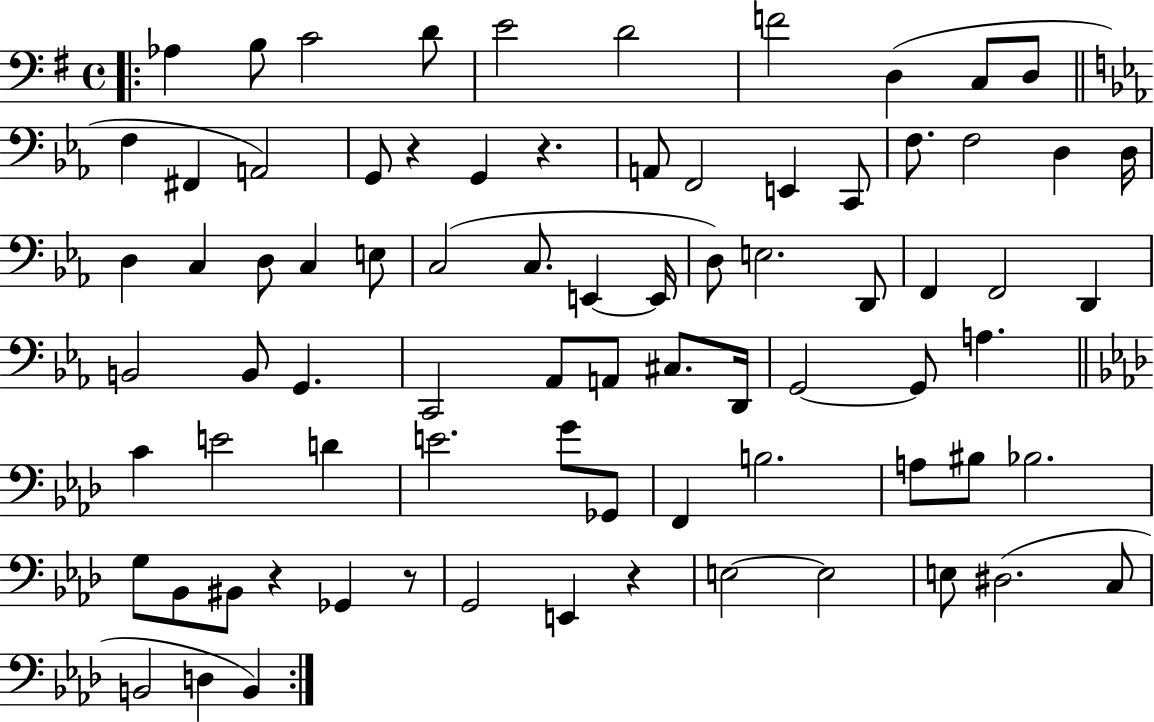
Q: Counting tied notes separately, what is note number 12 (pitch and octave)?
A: F#2